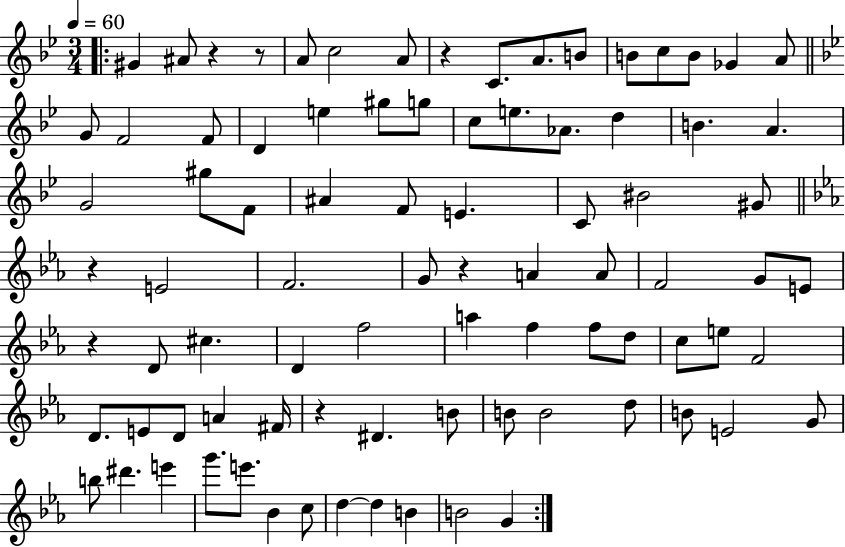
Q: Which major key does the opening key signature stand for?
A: Bb major